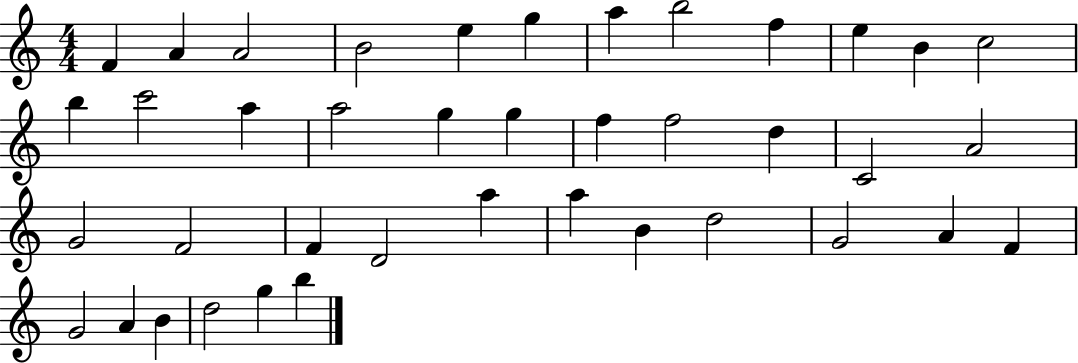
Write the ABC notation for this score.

X:1
T:
M:4/4
L:1/8
K:C
F2 A2 A4 | B4 e2 g2 | a2 b4 f2 | e2 B2 c4 |
b2 c'4 a2 | a4 g2 g2 | f2 f4 d2 | C4 A4 |
G4 F4 | F2 D4 a2 | a2 B2 d4 | G4 A2 F2 |
G4 A2 B2 | d4 g2 b2 |]